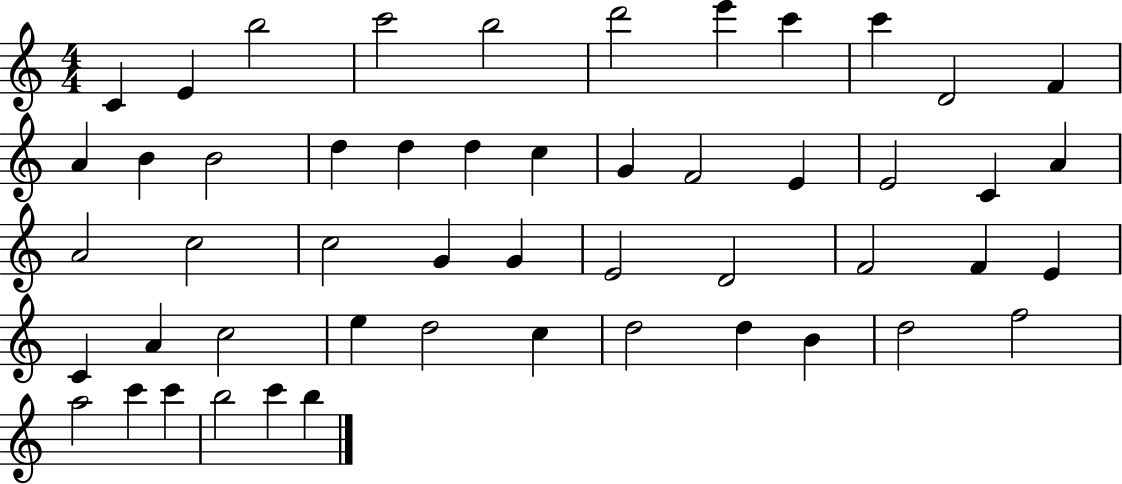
{
  \clef treble
  \numericTimeSignature
  \time 4/4
  \key c \major
  c'4 e'4 b''2 | c'''2 b''2 | d'''2 e'''4 c'''4 | c'''4 d'2 f'4 | \break a'4 b'4 b'2 | d''4 d''4 d''4 c''4 | g'4 f'2 e'4 | e'2 c'4 a'4 | \break a'2 c''2 | c''2 g'4 g'4 | e'2 d'2 | f'2 f'4 e'4 | \break c'4 a'4 c''2 | e''4 d''2 c''4 | d''2 d''4 b'4 | d''2 f''2 | \break a''2 c'''4 c'''4 | b''2 c'''4 b''4 | \bar "|."
}